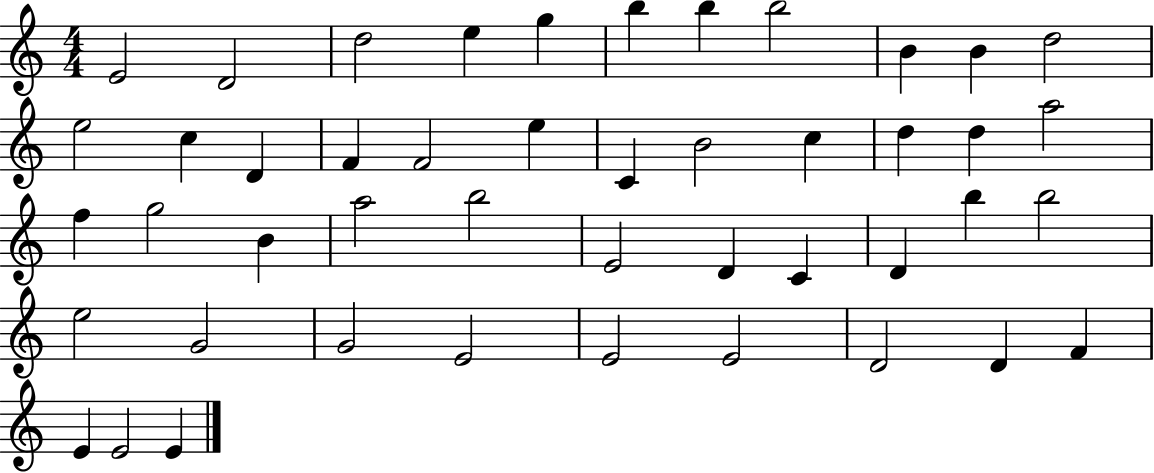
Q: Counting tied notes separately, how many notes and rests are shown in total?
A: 46